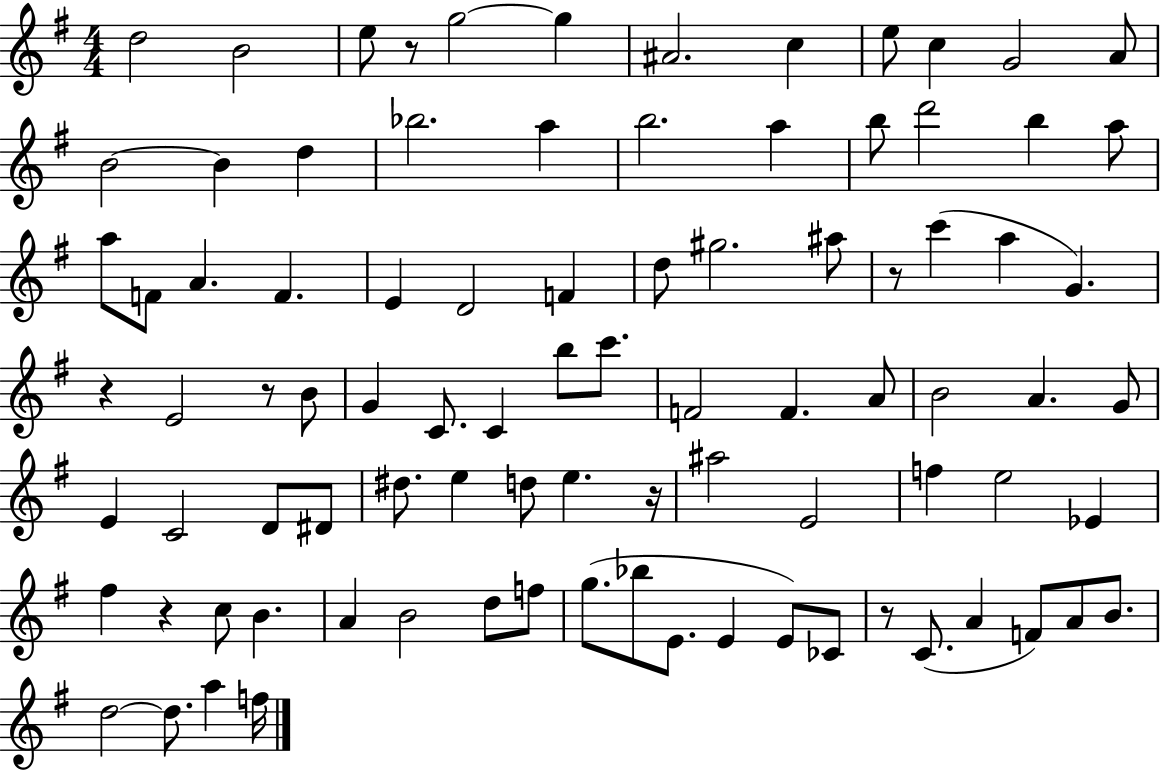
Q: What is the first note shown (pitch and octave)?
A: D5